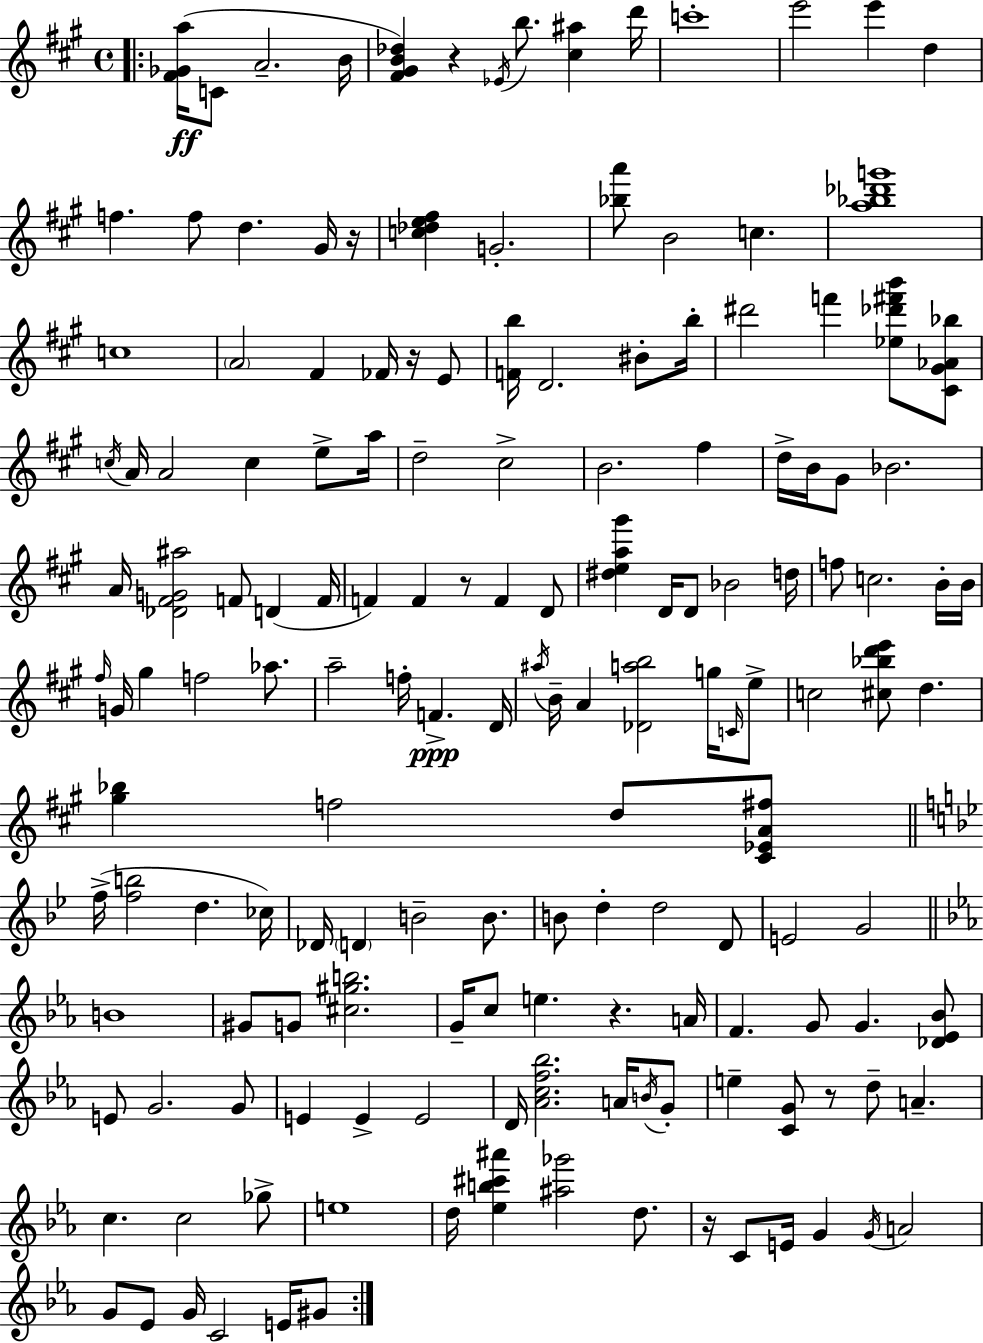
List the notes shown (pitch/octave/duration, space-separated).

[F#4,Gb4,A5]/s C4/e A4/h. B4/s [F#4,G#4,B4,Db5]/q R/q {Eb4/s} B5/e. [C#5,A#5]/q D6/s C6/w E6/h E6/q D5/q F5/q. F5/e D5/q. G#4/s R/s [C5,Db5,E5,F#5]/q G4/h. [Bb5,A6]/e B4/h C5/q. [A5,Bb5,Db6,G6]/w C5/w A4/h F#4/q Fb4/s R/s E4/e [F4,B5]/s D4/h. B#4/e B5/s D#6/h F6/q [Eb5,Db6,F#6,B6]/e [C#4,G#4,Ab4,Bb5]/e {C5/s} A4/s A4/h C5/q E5/e A5/s D5/h C#5/h B4/h. F#5/q D5/s B4/s G#4/e Bb4/h. A4/s [Db4,F#4,G4,A#5]/h F4/e D4/q F4/s F4/q F4/q R/e F4/q D4/e [D#5,E5,A5,G#6]/q D4/s D4/e Bb4/h D5/s F5/e C5/h. B4/s B4/s {F#5/s} G4/s G#5/q F5/h Ab5/e. A5/h F5/s F4/q. D4/s {A#5/s} B4/s A4/q [Db4,A5,B5]/h G5/s {C4/s} E5/e C5/h [C#5,Bb5,D6,E6]/e D5/q. [G#5,Bb5]/q F5/h D5/e [C#4,Eb4,A4,F#5]/e F5/s [F5,B5]/h D5/q. Cb5/s Db4/s D4/q B4/h B4/e. B4/e D5/q D5/h D4/e E4/h G4/h B4/w G#4/e G4/e [C#5,G#5,B5]/h. G4/s C5/e E5/q. R/q. A4/s F4/q. G4/e G4/q. [Db4,Eb4,Bb4]/e E4/e G4/h. G4/e E4/q E4/q E4/h D4/s [Ab4,C5,F5,Bb5]/h. A4/s {B4/s} G4/e E5/q [C4,G4]/e R/e D5/e A4/q. C5/q. C5/h Gb5/e E5/w D5/s [Eb5,B5,C#6,A#6]/q [A#5,Gb6]/h D5/e. R/s C4/e E4/s G4/q {G4/s} A4/h G4/e Eb4/e G4/s C4/h E4/s G#4/e